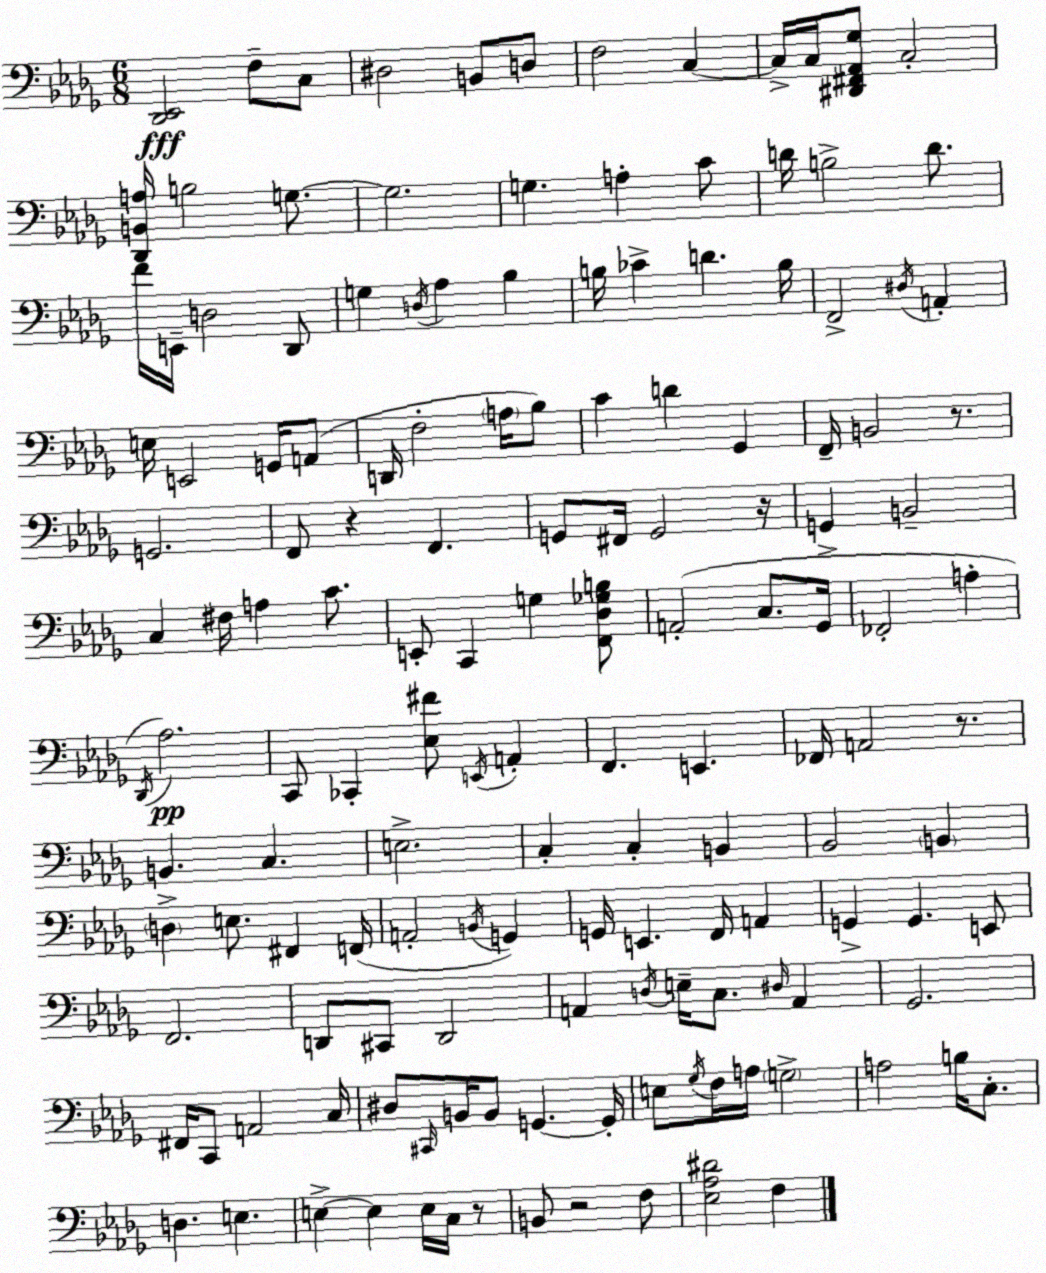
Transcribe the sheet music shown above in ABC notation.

X:1
T:
M:6/8
L:1/8
K:Bbm clef=bass
!fff![D,,E,,]4 !tenuto!F, C, | ^D,4 =B,, =D, | F,4 C,2- | !accent!C,/2 C,/2 [^D,,^F,,A,,G,] .C,4 |
[D,,=B,,=A,]/2 =B,4 =G,3/2- | =G,6 | =G,3 .=A,2 C | =D/2 !accent!=B,4 =D3/2 |
F/2 !tenuto!=E,,/2 =D,4 _D,, | =G,2 {/=D,/2} A,2 B,2 | =B,/2 !accent!_C2 =D3 =B,/2 | !accent!F,,4 {/^D,/2} .=A,,2 |
=E,/2 =E,,4 =G,,/2 (=A,, | =D,,/2 .F,4 =A,/2 B,) | C2 =D2 G,,2 | !tenuto!F,,/2 =B,,4 z3/2 |
=G,,6 | F,, z2 F,,3 | =G,, ^F,,/2 =G,,4 z/2 | !accent!=G,,2 !tenuto!=B,,4 |
C,2 ^F,/2 =A,2 C3/2 | .=E,, C,,2 =G,2 [F,,D,_G,=B,] | (.=A,,4 C,3/2 G,,/2 | ._F,,4 .=A,2 |
{/D,,/2} !pp!A,6) | C,, ._C,,2 [E,^F] {/=E,,/2} .=A,,2 | F,,3 =E,,3 | _F,,/2 =A,,4 z3/2 |
=B,,3 C,3 | !accent!=E,6 | .C,2 .C,2 =B,,2 | B,,4 =B,,2 |
!accent!=D,2 =E,3/2 ^F,,2 (=F,,/2 | .=A,,4 {/=B,,/2} =G,,2) | =G,,/2 =E,,3 F,,/2 =A,,2 | !accent!=G,,2 =G,,3 =E,, |
F,,6 | =D,, ^C,, =D,,4 | =A,,2 {/=D,/2} !tenuto!=E,/2 C,3/2 {^D,/2} =A,,2 | G,,6 |
^F,,/2 C,, =A,,4 C,/2 | ^D, {^C,,/2} =B,,/2 =B,, =G,,3- .=G,,/2 | =E, {/G,/2} F,/2 =A,/2 !accent!=G,4 | =A,4 =B,/2 .C,3/2 |
=D,3 =E,3 | !accent!=E,2- =E,2 =E,/2 C,/2 z | =B,, z4 F, | [E,A,^D]4 F,2 |]